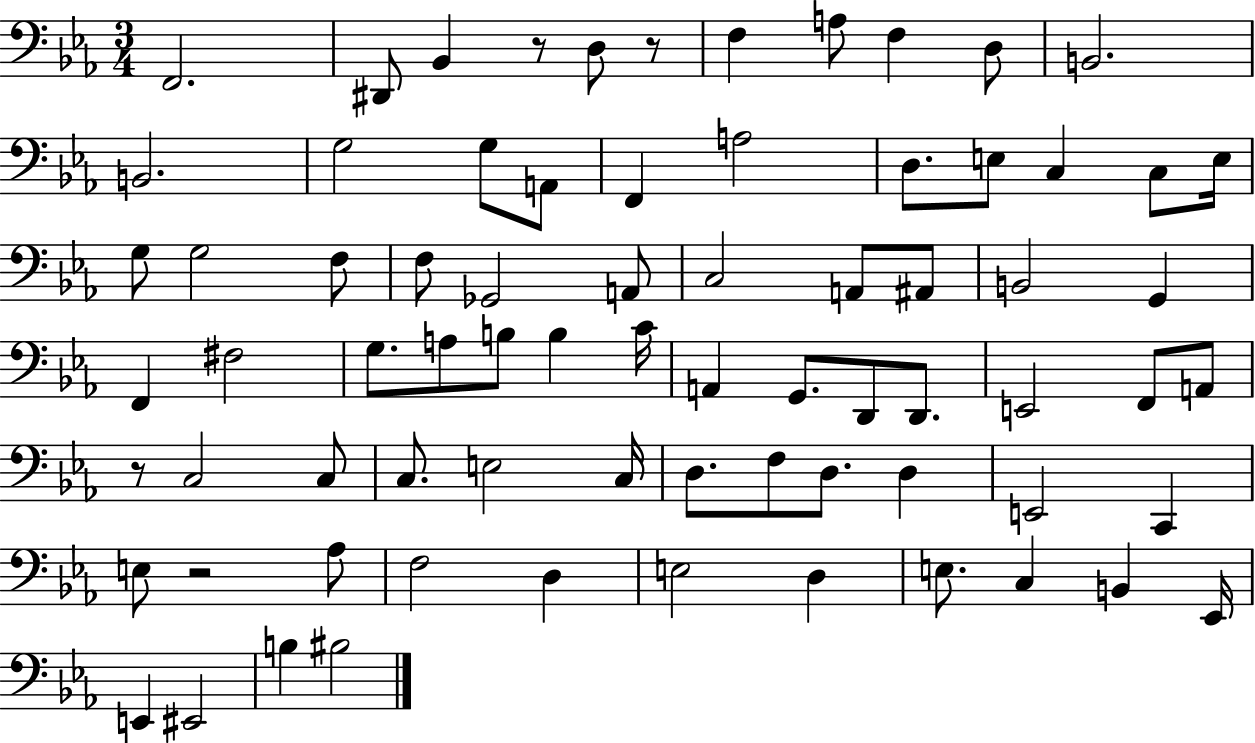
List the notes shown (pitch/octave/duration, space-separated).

F2/h. D#2/e Bb2/q R/e D3/e R/e F3/q A3/e F3/q D3/e B2/h. B2/h. G3/h G3/e A2/e F2/q A3/h D3/e. E3/e C3/q C3/e E3/s G3/e G3/h F3/e F3/e Gb2/h A2/e C3/h A2/e A#2/e B2/h G2/q F2/q F#3/h G3/e. A3/e B3/e B3/q C4/s A2/q G2/e. D2/e D2/e. E2/h F2/e A2/e R/e C3/h C3/e C3/e. E3/h C3/s D3/e. F3/e D3/e. D3/q E2/h C2/q E3/e R/h Ab3/e F3/h D3/q E3/h D3/q E3/e. C3/q B2/q Eb2/s E2/q E#2/h B3/q B#3/h